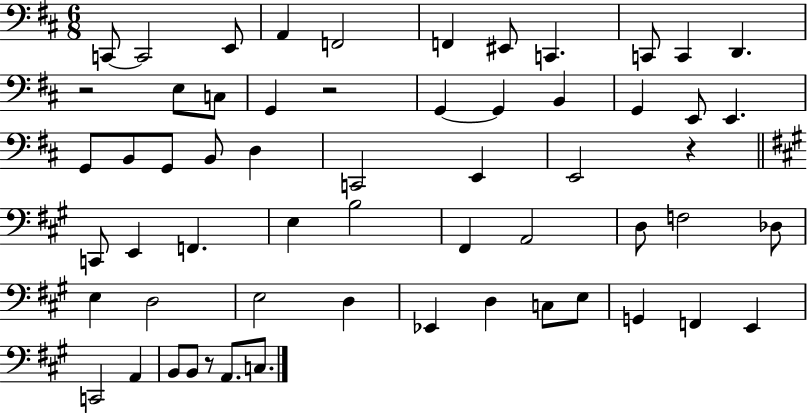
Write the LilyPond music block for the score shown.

{
  \clef bass
  \numericTimeSignature
  \time 6/8
  \key d \major
  c,8~ c,2 e,8 | a,4 f,2 | f,4 eis,8 c,4. | c,8 c,4 d,4. | \break r2 e8 c8 | g,4 r2 | g,4~ g,4 b,4 | g,4 e,8 e,4. | \break g,8 b,8 g,8 b,8 d4 | c,2 e,4 | e,2 r4 | \bar "||" \break \key a \major c,8 e,4 f,4. | e4 b2 | fis,4 a,2 | d8 f2 des8 | \break e4 d2 | e2 d4 | ees,4 d4 c8 e8 | g,4 f,4 e,4 | \break c,2 a,4 | b,8 b,8 r8 a,8. c8. | \bar "|."
}